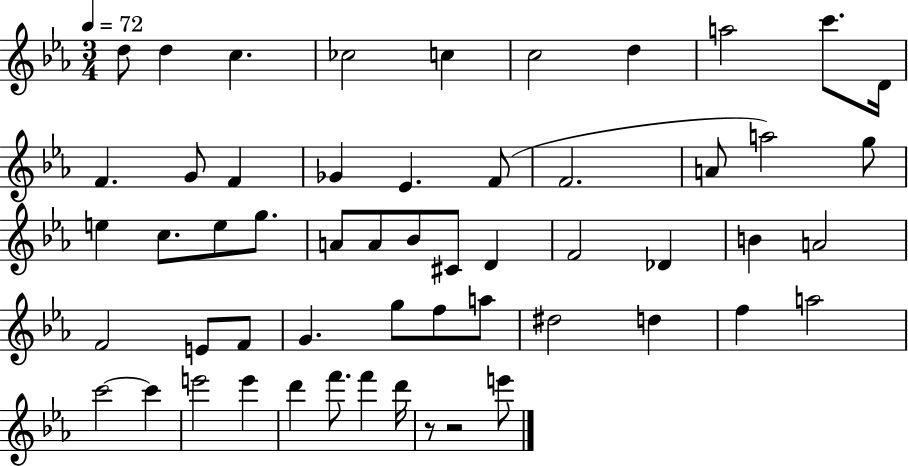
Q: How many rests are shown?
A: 2